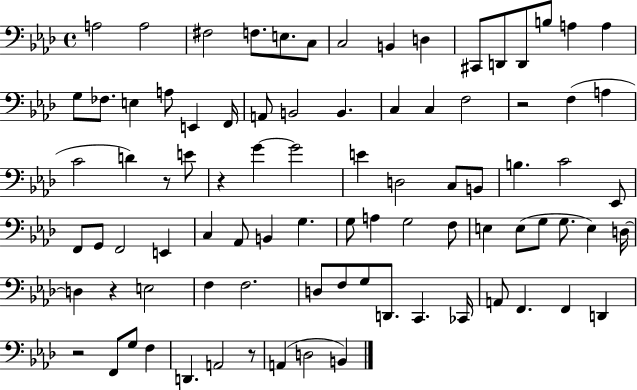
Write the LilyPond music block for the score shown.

{
  \clef bass
  \time 4/4
  \defaultTimeSignature
  \key aes \major
  a2 a2 | fis2 f8. e8. c8 | c2 b,4 d4 | cis,8 d,8 d,8 b8 a4 a4 | \break g8 fes8. e4 a8 e,4 f,16 | a,8 b,2 b,4. | c4 c4 f2 | r2 f4( a4 | \break c'2 d'4) r8 e'8 | r4 g'4~ g'2 | e'4 d2 c8 b,8 | b4. c'2 ees,8 | \break f,8 g,8 f,2 e,4 | c4 aes,8 b,4 g4. | g8 a4 g2 f8 | e4 e8( g8 g8. e4) d16~ | \break d4 r4 e2 | f4 f2. | d8 f8 g8 d,8. c,4. ces,16 | a,8 f,4. f,4 d,4 | \break r2 f,8 g8 f4 | d,4. a,2 r8 | a,4( d2 b,4) | \bar "|."
}